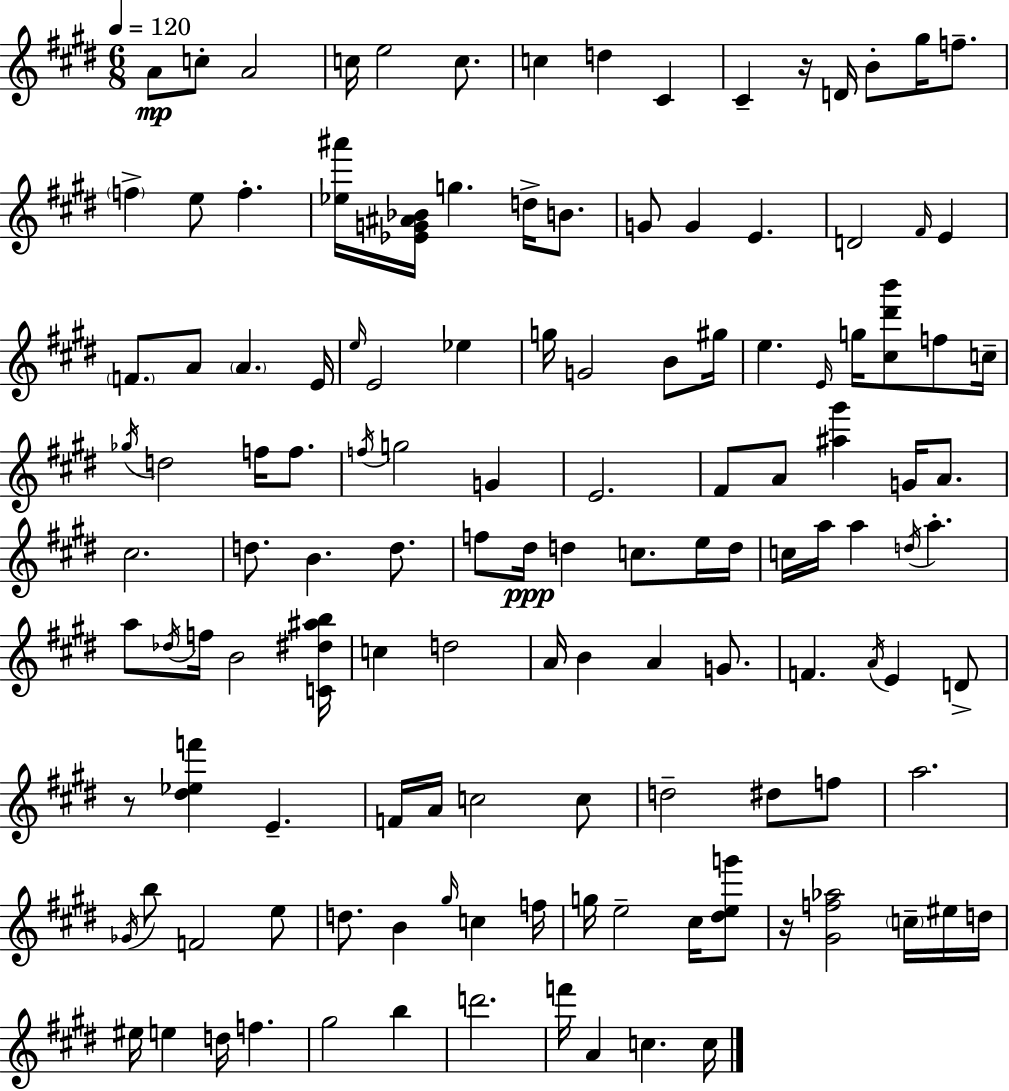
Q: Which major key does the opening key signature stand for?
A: E major